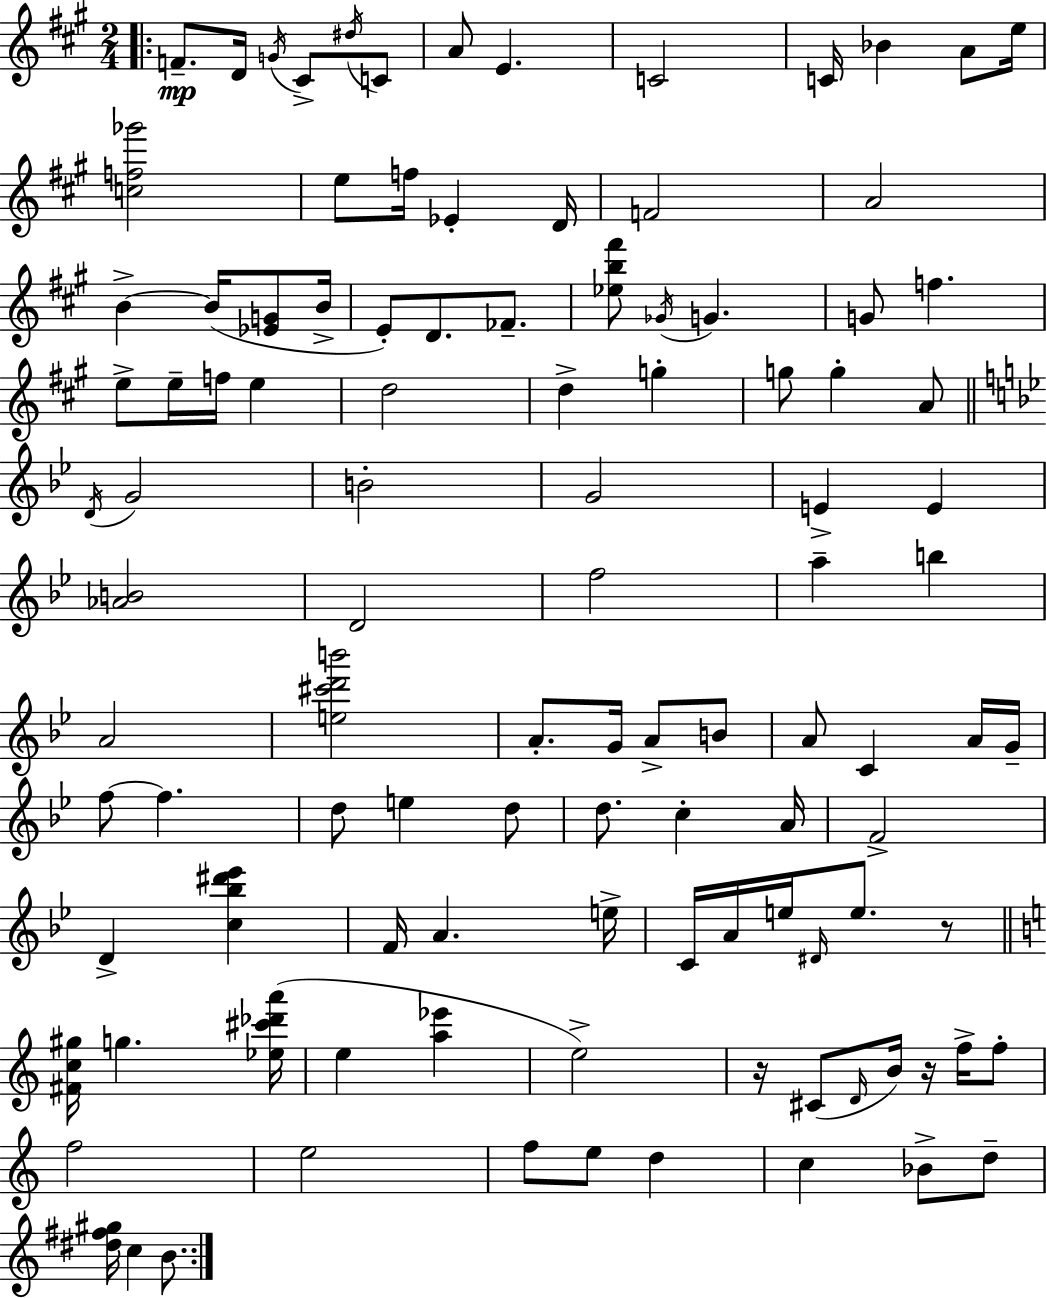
F4/e. D4/s {G4/s} C#4/e {D#5/s} C4/e A4/e E4/q. C4/h C4/s Bb4/q A4/e E5/s [C5,F5,Gb6]/h E5/e F5/s Eb4/q D4/s F4/h A4/h B4/q B4/s [Eb4,G4]/e B4/s E4/e D4/e. Fb4/e. [Eb5,B5,F#6]/e {Gb4/s} G4/q. G4/e F5/q. E5/e E5/s F5/s E5/q D5/h D5/q G5/q G5/e G5/q A4/e {D4/s} G4/h B4/h G4/h E4/q E4/q [Ab4,B4]/h D4/h F5/h A5/q B5/q A4/h [E5,C#6,D6,B6]/h A4/e. G4/s A4/e B4/e A4/e C4/q A4/s G4/s F5/e F5/q. D5/e E5/q D5/e D5/e. C5/q A4/s F4/h D4/q [C5,Bb5,D#6,Eb6]/q F4/s A4/q. E5/s C4/s A4/s E5/s {D#4/s} E5/e. R/e [F#4,C5,G#5]/s G5/q. [Eb5,C#6,Db6,A6]/s E5/q [A5,Eb6]/q E5/h R/s C#4/e {D4/s} B4/s R/s F5/s F5/e F5/h E5/h F5/e E5/e D5/q C5/q Bb4/e D5/e [D#5,F#5,G#5]/s C5/q B4/e.